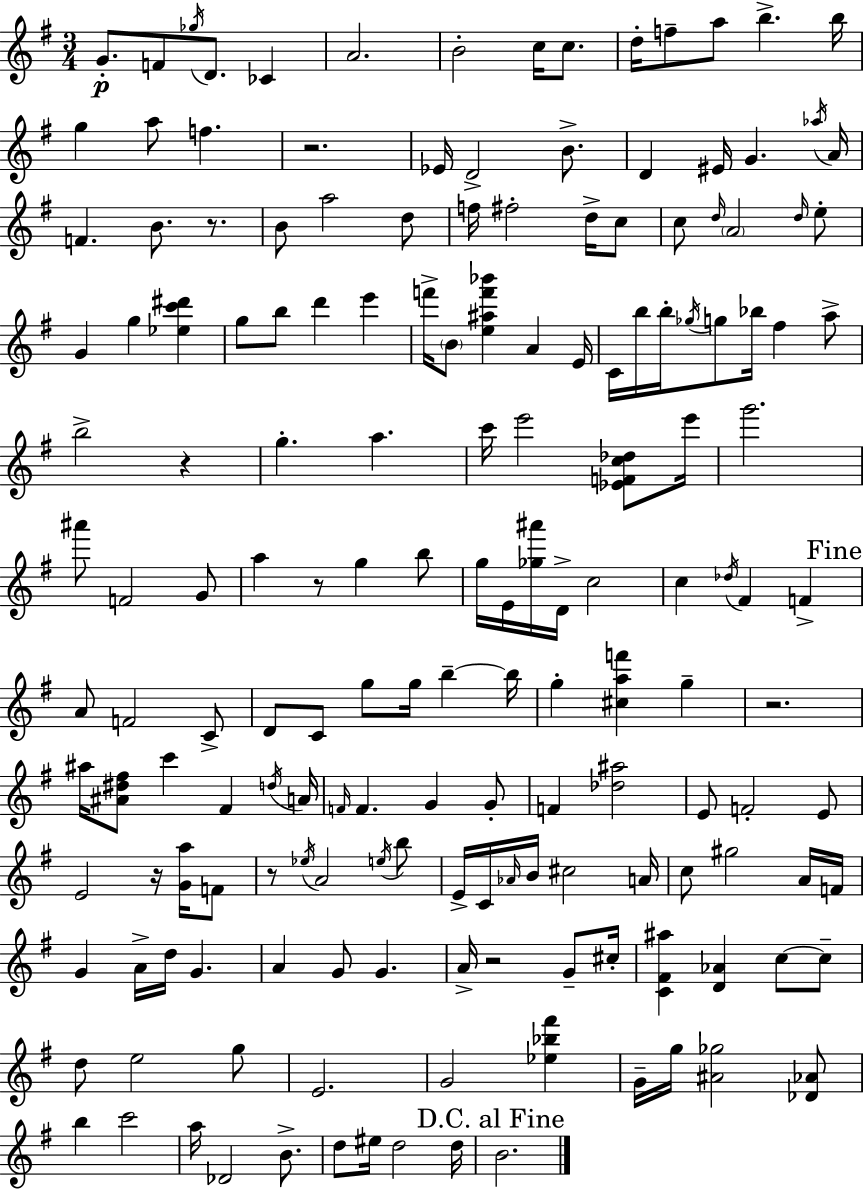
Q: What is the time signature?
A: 3/4